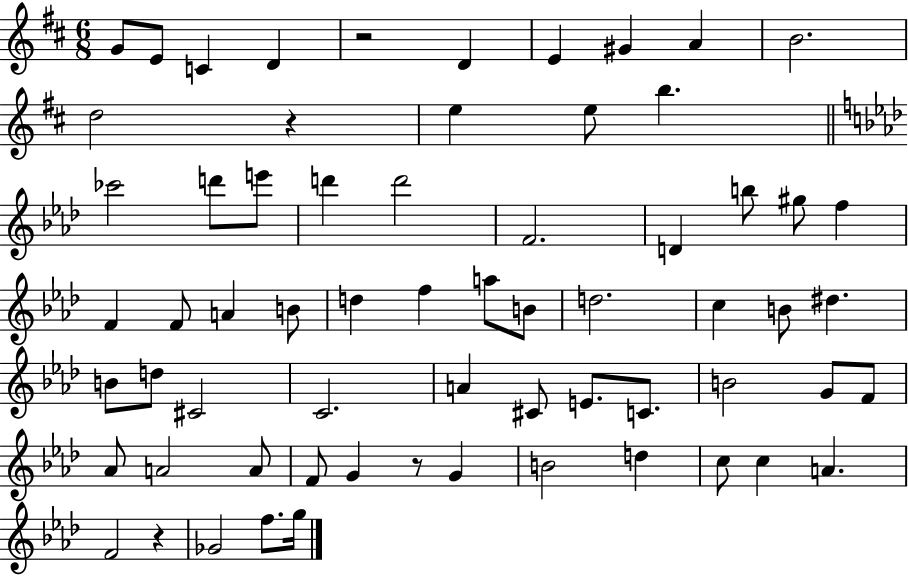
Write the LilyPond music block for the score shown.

{
  \clef treble
  \numericTimeSignature
  \time 6/8
  \key d \major
  g'8 e'8 c'4 d'4 | r2 d'4 | e'4 gis'4 a'4 | b'2. | \break d''2 r4 | e''4 e''8 b''4. | \bar "||" \break \key f \minor ces'''2 d'''8 e'''8 | d'''4 d'''2 | f'2. | d'4 b''8 gis''8 f''4 | \break f'4 f'8 a'4 b'8 | d''4 f''4 a''8 b'8 | d''2. | c''4 b'8 dis''4. | \break b'8 d''8 cis'2 | c'2. | a'4 cis'8 e'8. c'8. | b'2 g'8 f'8 | \break aes'8 a'2 a'8 | f'8 g'4 r8 g'4 | b'2 d''4 | c''8 c''4 a'4. | \break f'2 r4 | ges'2 f''8. g''16 | \bar "|."
}